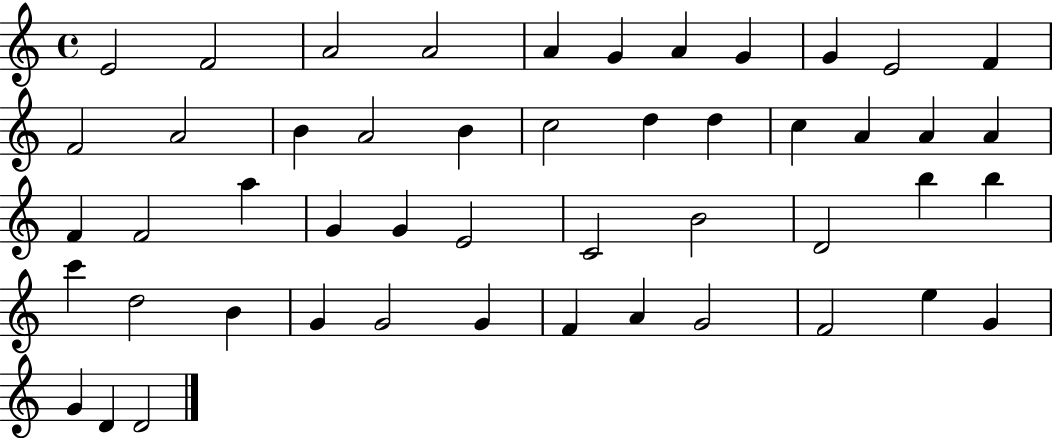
X:1
T:
M:C
L:1/8
K:C
E4 F4 | A4 A4 | A2 G2 A2 G2 | G2 E4 F2 |
F4 A4 | B2 A4 B2 | c4 d2 d2 | c2 A2 A2 A2 |
F2 F4 a2 | G2 G2 E4 | C4 B4 | D4 b2 b2 |
c'2 d4 B2 | G2 G4 G2 | F2 A2 G4 | F4 e2 G2 |
G2 D2 D4 |]